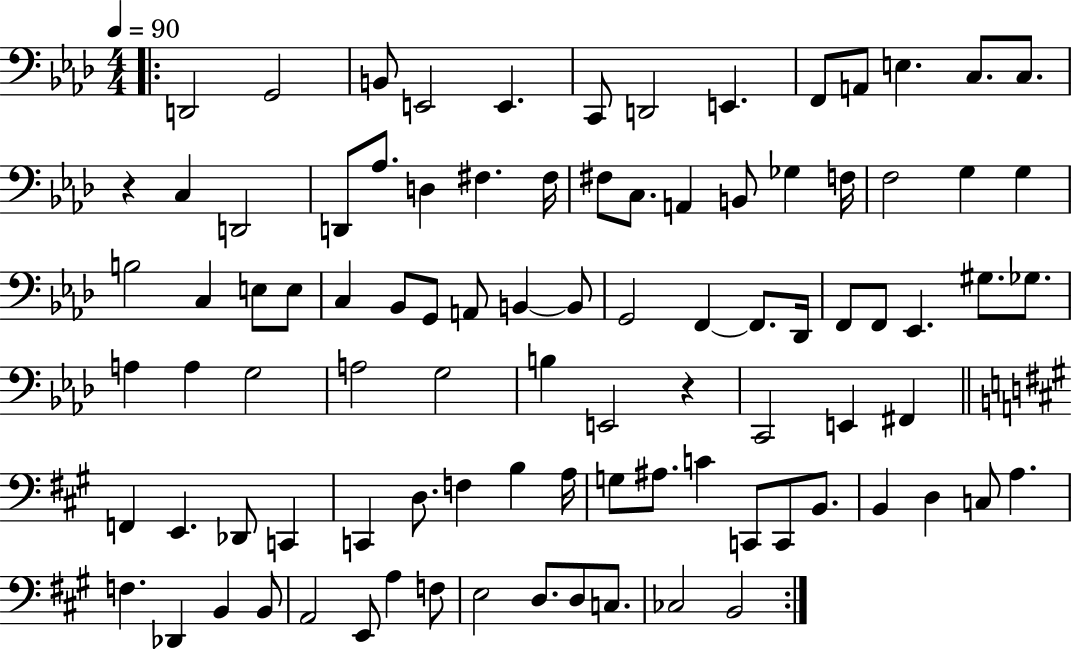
X:1
T:
M:4/4
L:1/8
Q:1/4=90
K:Ab clef=bass
|: =D,,4 G,,4 | =B,, =E,,4 =E,,3 | C,, =D,,4 =E,,3 | F,, =A,, =E,3 C,3/2 C,3/2 |
z2 C,2 =D,,4 | =D,, A,3/2 =D,2 ^F,3 ^F,/2 | ^F, C,3/2 =A,,2 =B,, _G,2 =F,/2 | F,4 G,2 G,2 |
=B,4 C,2 =E, =E, | C,2 B,, G,, =A,, =B,,2- =B,, | G,,4 F,,2- F,,3/2 D,,/2 | F,, F,, E,,3 ^G,3/2 _G,3/2 |
=A,2 =A,2 G,4 | =A,4 G,4 | =B,2 =E,,4 z2 | C,,4 =E,,2 ^F,,2 ||
K:A clef=bass
=F,,2 E,,3 _D,, =C,,2 | =C,,2 D,3/2 =F,2 B,2 A,/2 | =G, ^A,3/2 =C2 =C,, =C,, B,,3/2 | B,,2 D,2 =C, A,3 |
=F,3 _D,,2 B,,2 B,, | A,,4 E,, A,2 =F, | E,4 D,3/2 D, =C,3/2 | _C,4 B,,4 :|